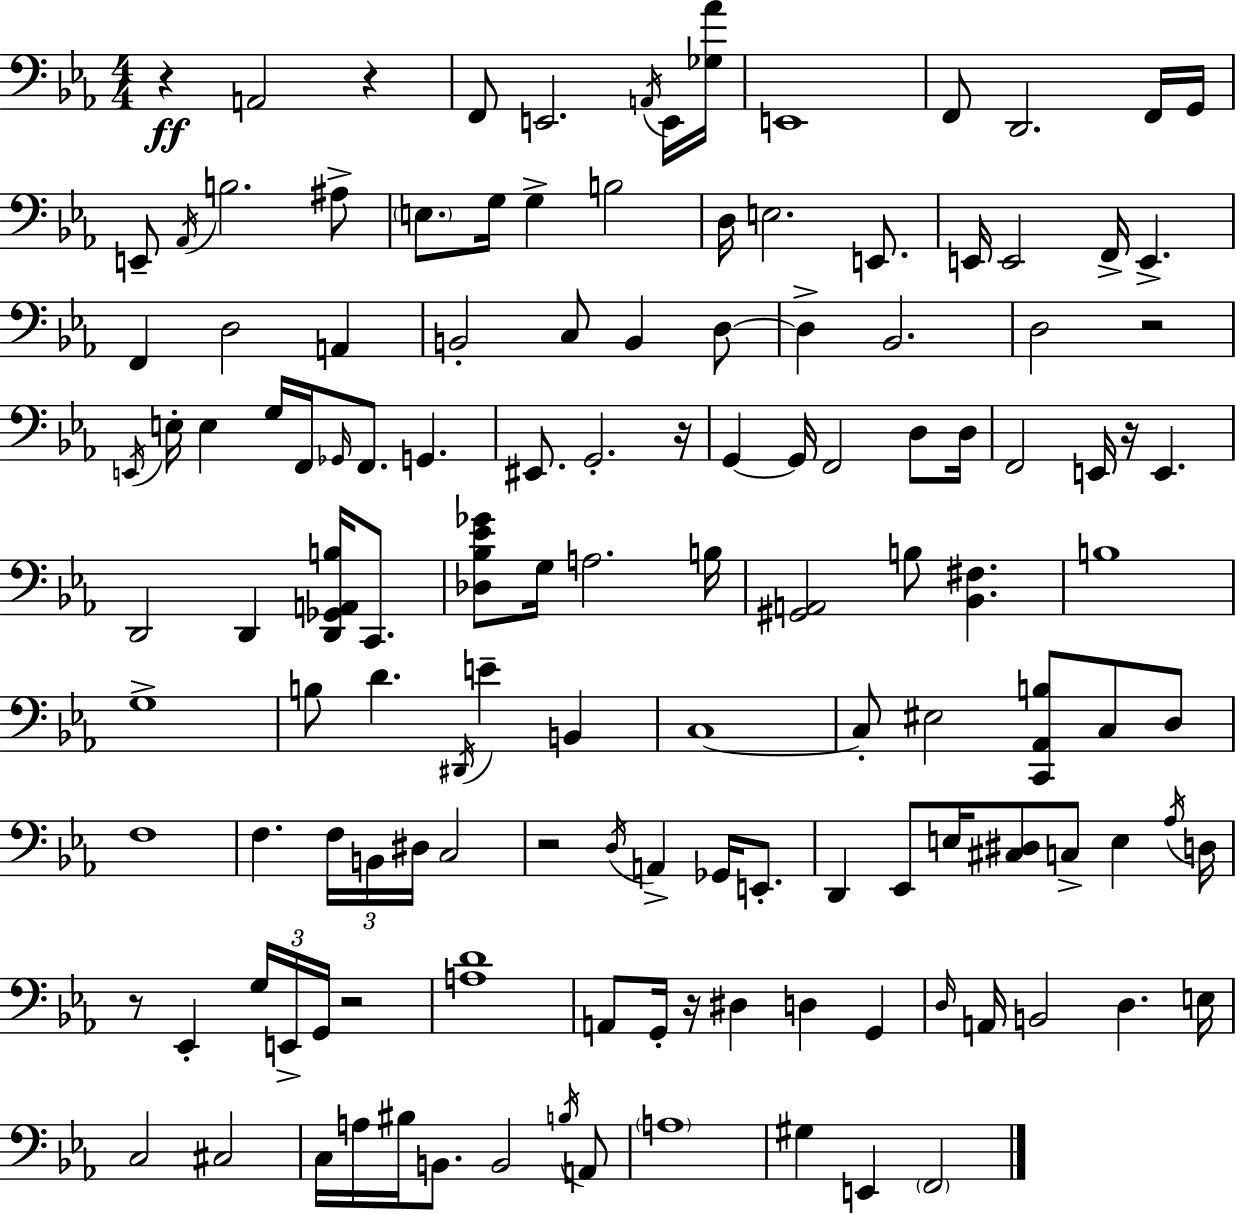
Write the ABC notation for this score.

X:1
T:
M:4/4
L:1/8
K:Eb clef=bass
!ff!z2 =A,,4 z2 | F,, =E,,6 {/=A,,/2} =E,,/2 [_G,_A]/2 | =E,,8 | F,, D,,6 F,,/2 G,,/2 |
!tenuto!=E,, {/A,,/2} =B,6 !accent!^A, | =E,3/2 G,/2 !accent!G,2 =B,4 | D,/2 =E,6 =E,,3/2 | =E,,/2 =E,,4 !accent!F,,/2 !accent!=E,,3 |
F,,2 D,4 =A,,2 | .=B,,4 C, =B,,2 D,- | !accent!D,2 B,,6 | D,4 z4 |
{/=E,,/2} .=E,/2 =E,2 G,/2 F,,/2 {_G,,/2} F,,3/2 =G,,3 | ^E,,3/2 .G,,6 z/2 | G,,2- G,,/2 F,,4 D, D,/2 | F,,4 =E,,/2 z/2 =E,,3 |
D,,4 D,,2 [D,,_G,,=A,,=B,]/2 C,,3/2 | [_D,B,E_G] =G,/2 =A,6 =B,/2 | [^G,,=A,,]4 =B, [_B,,^F,]3 | =B,8 |
!accent!G,8 | =B, D3 {/^D,,/2} !tenuto!=E2 =B,,2 | C,8- | .C, ^E,4 [C,,A,,=B,] C, D, |
F,8 | F,3 (3F,/2 =B,,/2 ^D,/2 C,4 | z4 {/D,/2} !accent!=A,,2 _G,,/2 .=E,,3/2 | D,,2 E,, =E,/2 [^C,^D,] !accent!=C, =E,2 {/A,/2} =D,/2 |
z .E,,2 (3G,/2 !accent!=E,,/2 G,,/2 z4 | [=A,D]8 | =A,, .G,,/2 z/2 ^D,2 =D,2 G,,2 | {D,/2} =A,,/2 =B,,4 D,3 =E,/2 |
C,4 ^C,4 | C,/2 =A,/2 ^B,/2 =B,,3/2 =B,,4 {/=B,/2} =A,, | =A,8 | ^G,2 =E,,2 F,,4 |]